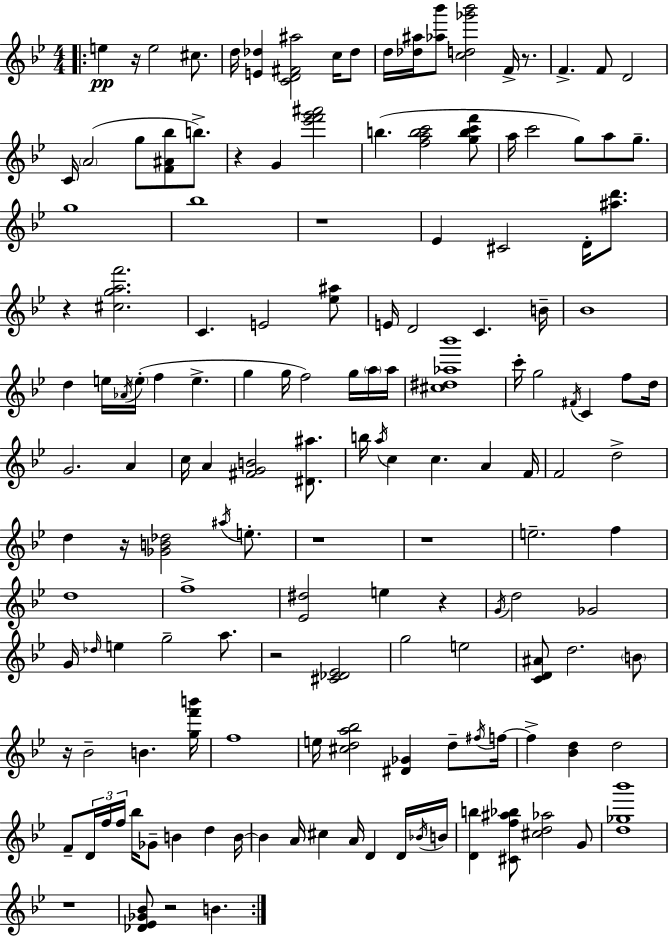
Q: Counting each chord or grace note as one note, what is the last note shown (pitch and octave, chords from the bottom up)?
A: B4